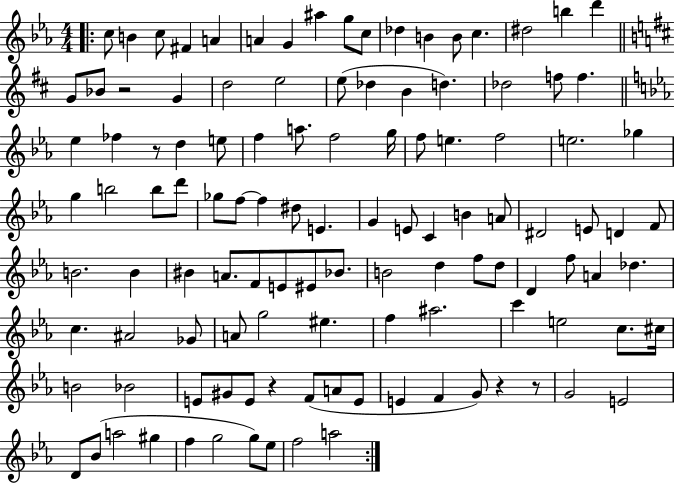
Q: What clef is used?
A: treble